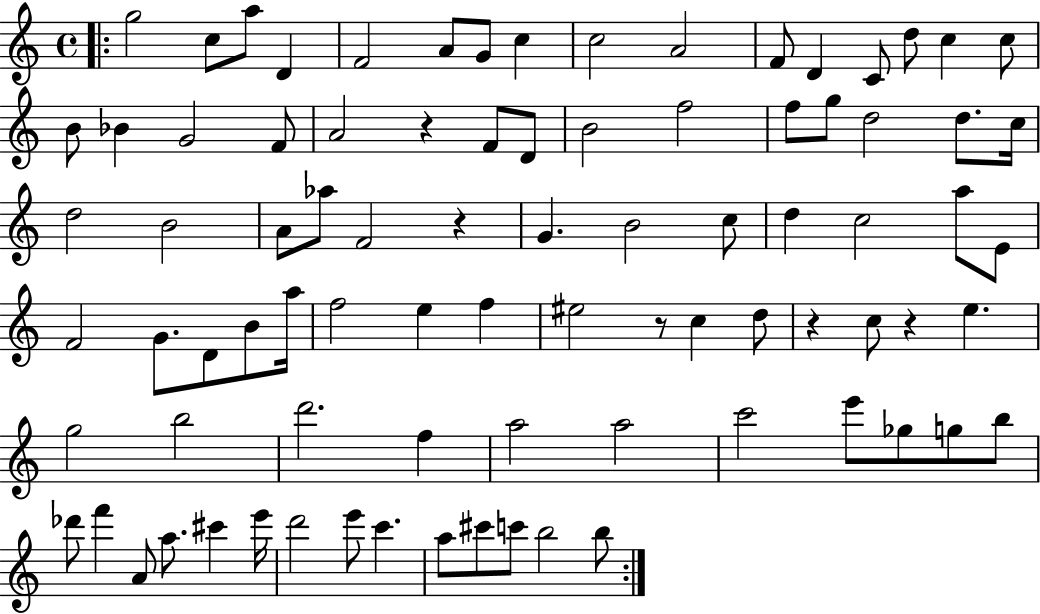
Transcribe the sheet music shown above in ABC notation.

X:1
T:
M:C
L:1/8
K:C
|: g4 c a D2 | F4 A G c2 | c4 A4 | F D2 C d c2 c |
B _B2 G4 F | A4 z2 F D | B4 f4 | f g d4 d3/2 c/2 |
d4 B4 | A _a F4 z2 | G3 B4 c | d2 c4 a E |
F4 G3/2 D B a/2 | f4 e2 f2 | ^e4 z c2 d | z2 c z2 e3 |
g4 b4 | d'6 f2 | a4 a4 | c'4 e' _g =g b |
_d' f'2 A a3/2 ^c'2 e'/2 | d'4 e' c'3 | a ^c' =c' b4 b :|